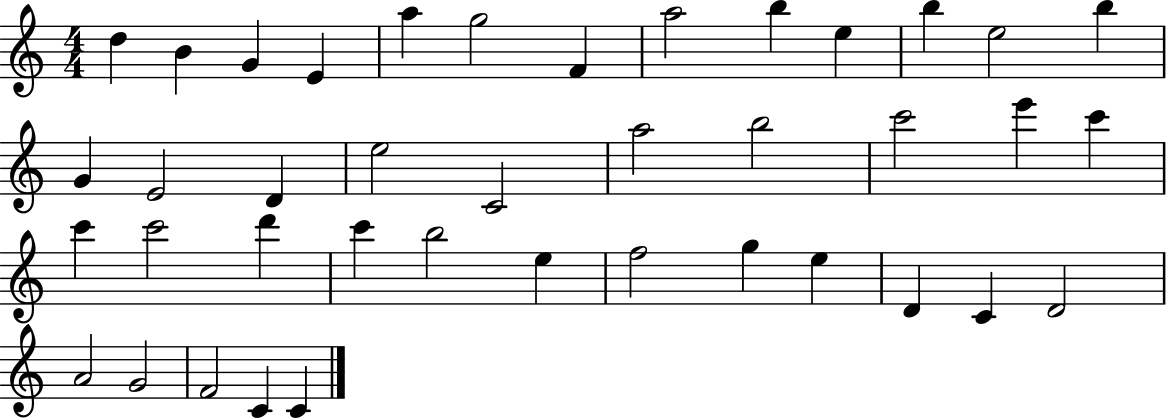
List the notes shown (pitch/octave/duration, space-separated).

D5/q B4/q G4/q E4/q A5/q G5/h F4/q A5/h B5/q E5/q B5/q E5/h B5/q G4/q E4/h D4/q E5/h C4/h A5/h B5/h C6/h E6/q C6/q C6/q C6/h D6/q C6/q B5/h E5/q F5/h G5/q E5/q D4/q C4/q D4/h A4/h G4/h F4/h C4/q C4/q